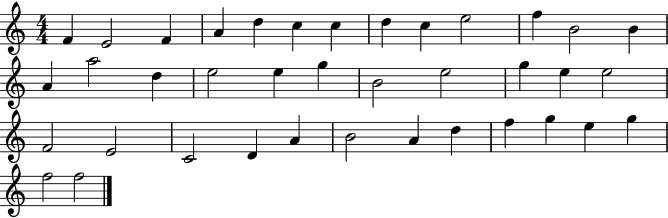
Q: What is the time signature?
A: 4/4